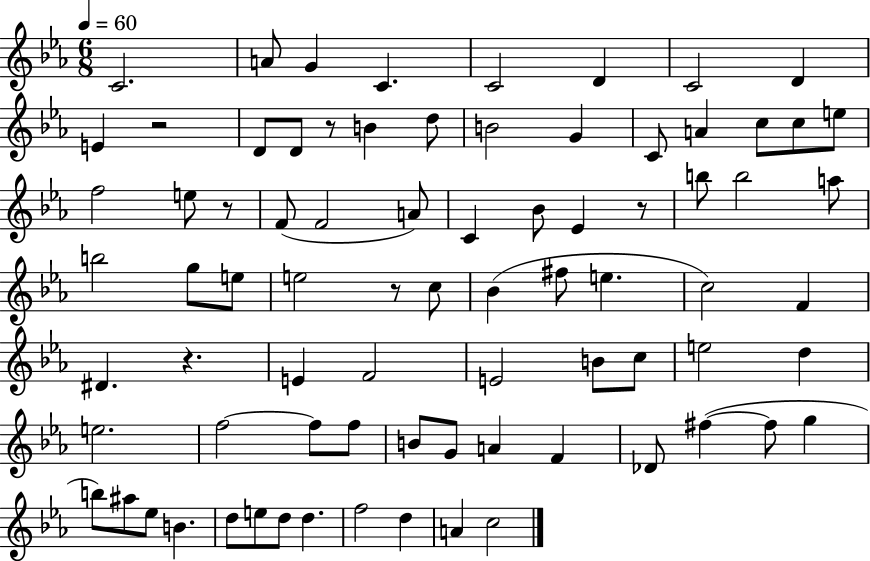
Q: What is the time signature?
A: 6/8